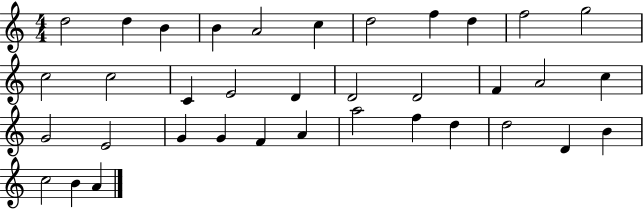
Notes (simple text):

D5/h D5/q B4/q B4/q A4/h C5/q D5/h F5/q D5/q F5/h G5/h C5/h C5/h C4/q E4/h D4/q D4/h D4/h F4/q A4/h C5/q G4/h E4/h G4/q G4/q F4/q A4/q A5/h F5/q D5/q D5/h D4/q B4/q C5/h B4/q A4/q